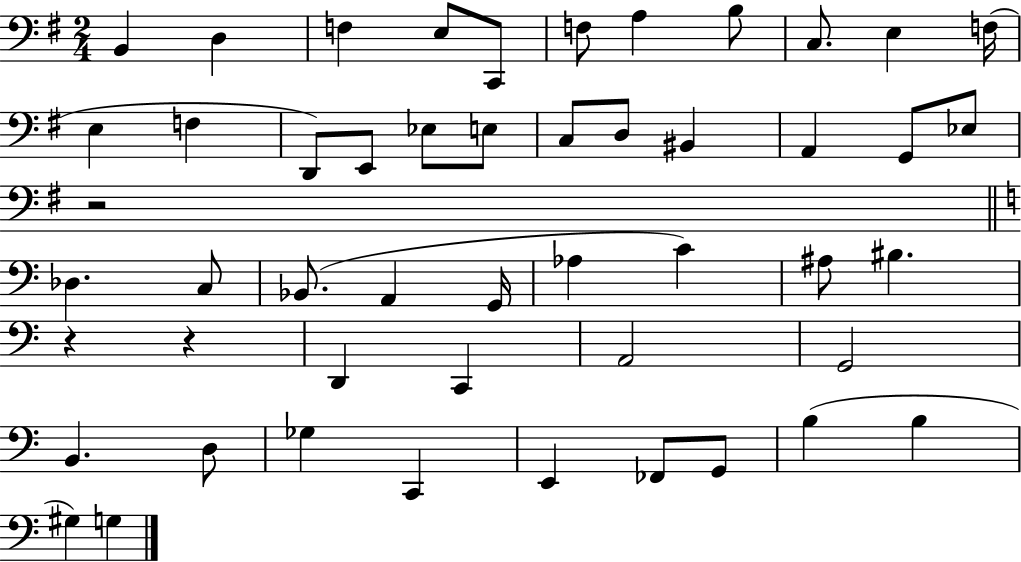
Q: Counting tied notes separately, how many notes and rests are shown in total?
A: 50